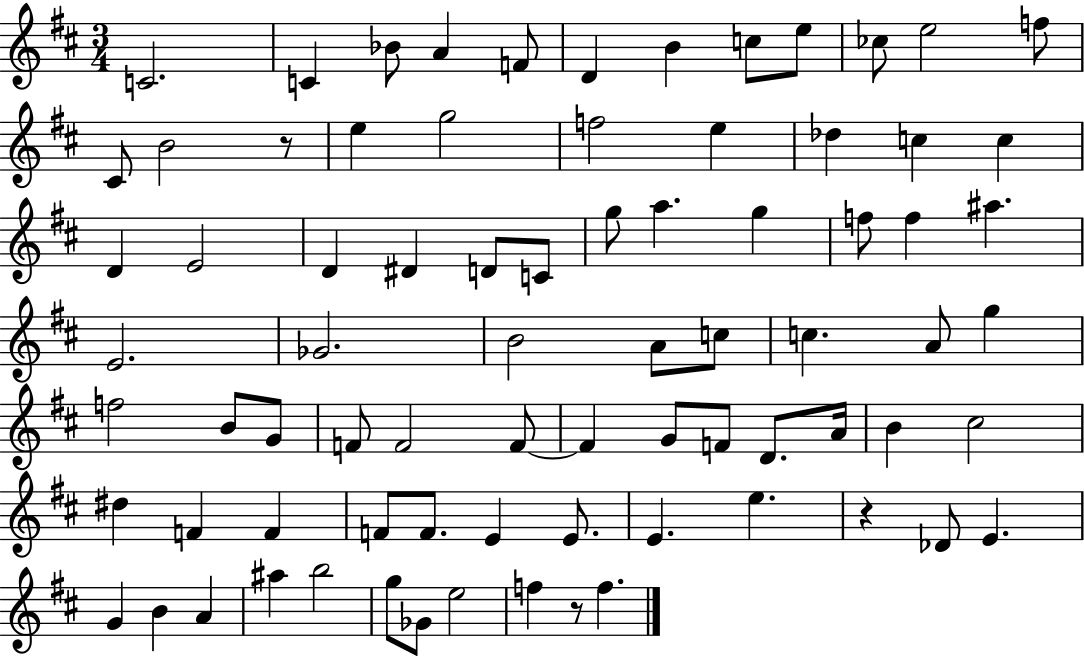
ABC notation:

X:1
T:
M:3/4
L:1/8
K:D
=C6 | =C2 _B A2 =F | D2 B2 =c e | _c e4 =f |
C B4 z | e2 g4 | =f4 e2 | _d2 =c2 =c2 |
D2 E4 | D2 ^D2 =D =C | g a3 g2 | =f =f2 ^a3 |
E6 | _G6 | B4 A =c | =c3 A g2 |
=f4 B G | =F =F4 =F- | =F2 G =F D3/2 A/2 | B2 c4 |
^d2 =F2 =F2 | =F =F3/2 E2 E3/2 | E3 e3 | z2 _D E3 |
G2 B2 A2 | ^a2 b4 | g _G e4 | =f2 z =f3 |]